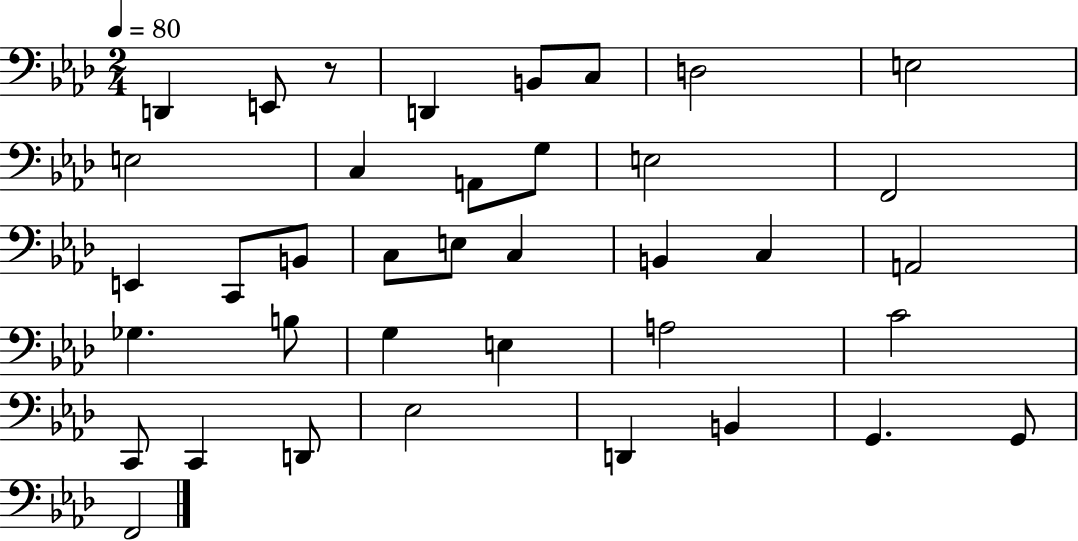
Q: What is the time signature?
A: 2/4